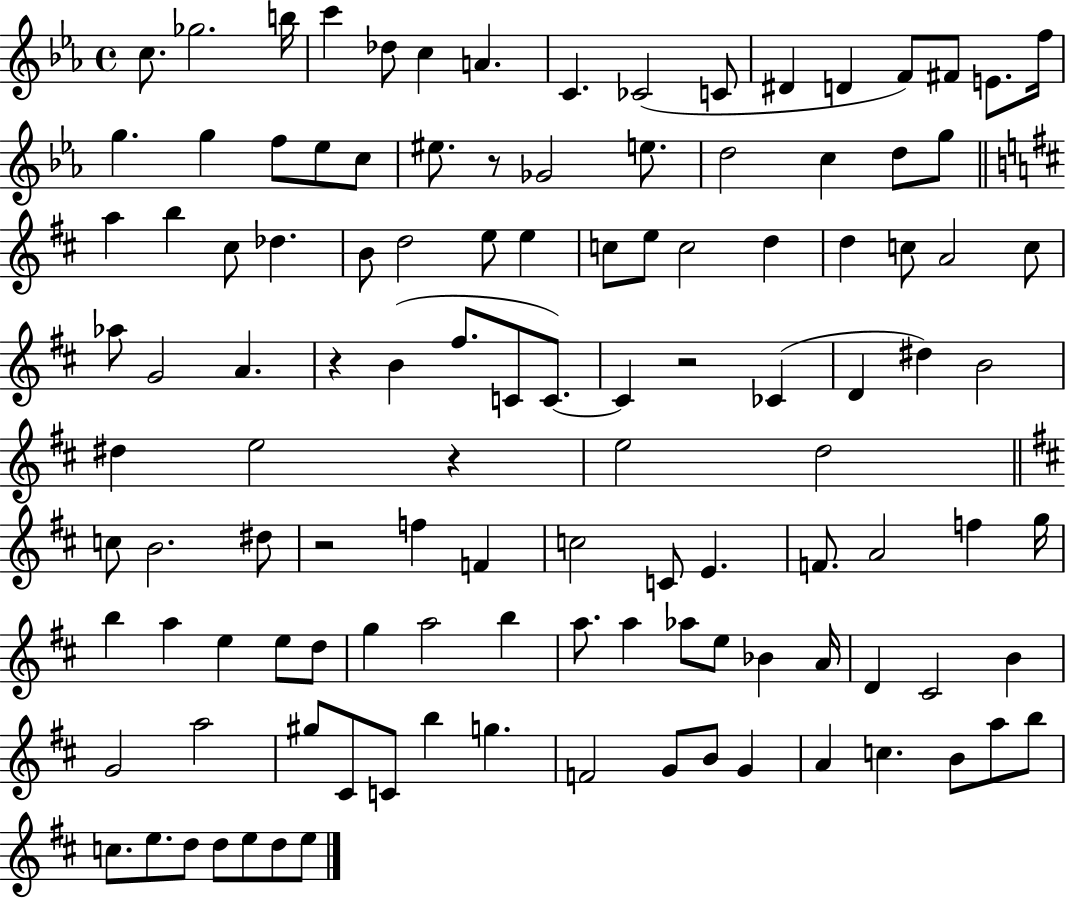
C5/e. Gb5/h. B5/s C6/q Db5/e C5/q A4/q. C4/q. Cb4/h C4/e D#4/q D4/q F4/e F#4/e E4/e. F5/s G5/q. G5/q F5/e Eb5/e C5/e E#5/e. R/e Gb4/h E5/e. D5/h C5/q D5/e G5/e A5/q B5/q C#5/e Db5/q. B4/e D5/h E5/e E5/q C5/e E5/e C5/h D5/q D5/q C5/e A4/h C5/e Ab5/e G4/h A4/q. R/q B4/q F#5/e. C4/e C4/e. C4/q R/h Cb4/q D4/q D#5/q B4/h D#5/q E5/h R/q E5/h D5/h C5/e B4/h. D#5/e R/h F5/q F4/q C5/h C4/e E4/q. F4/e. A4/h F5/q G5/s B5/q A5/q E5/q E5/e D5/e G5/q A5/h B5/q A5/e. A5/q Ab5/e E5/e Bb4/q A4/s D4/q C#4/h B4/q G4/h A5/h G#5/e C#4/e C4/e B5/q G5/q. F4/h G4/e B4/e G4/q A4/q C5/q. B4/e A5/e B5/e C5/e. E5/e. D5/e D5/e E5/e D5/e E5/e